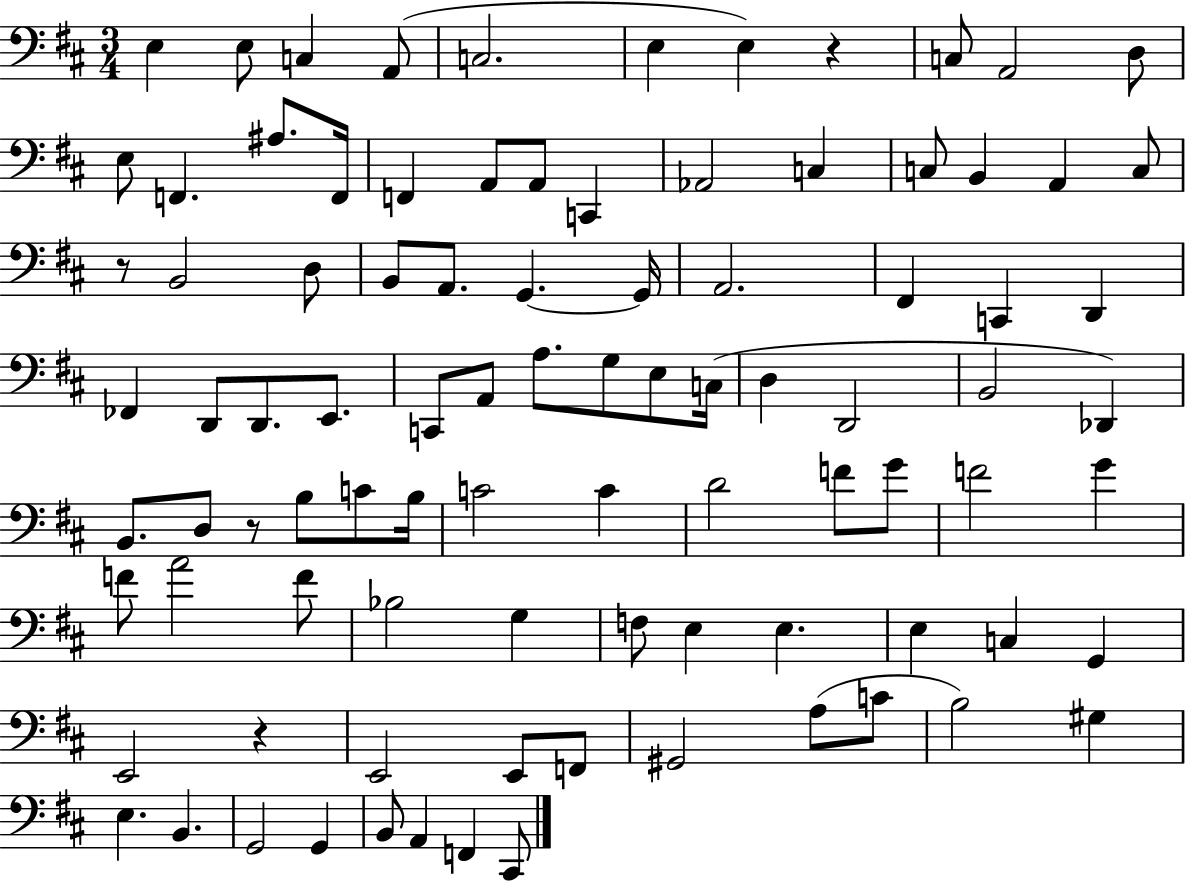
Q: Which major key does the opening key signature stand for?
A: D major